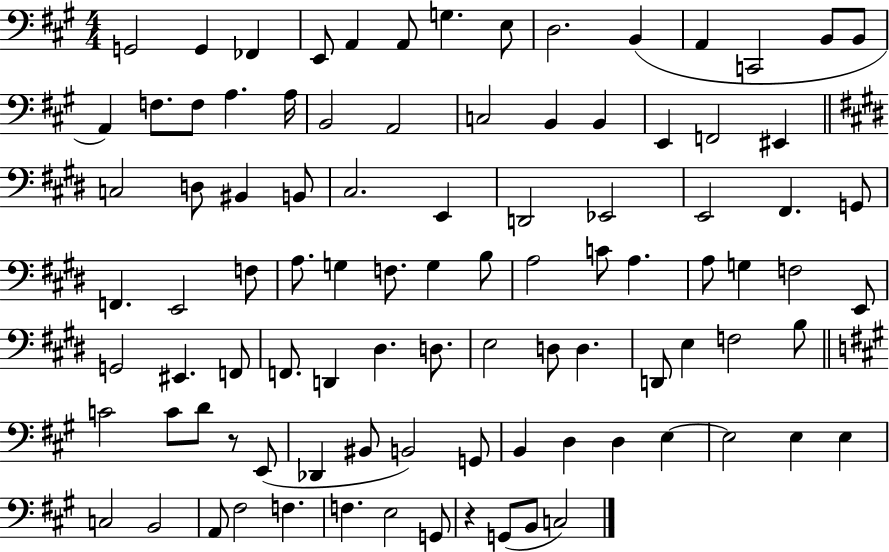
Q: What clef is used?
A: bass